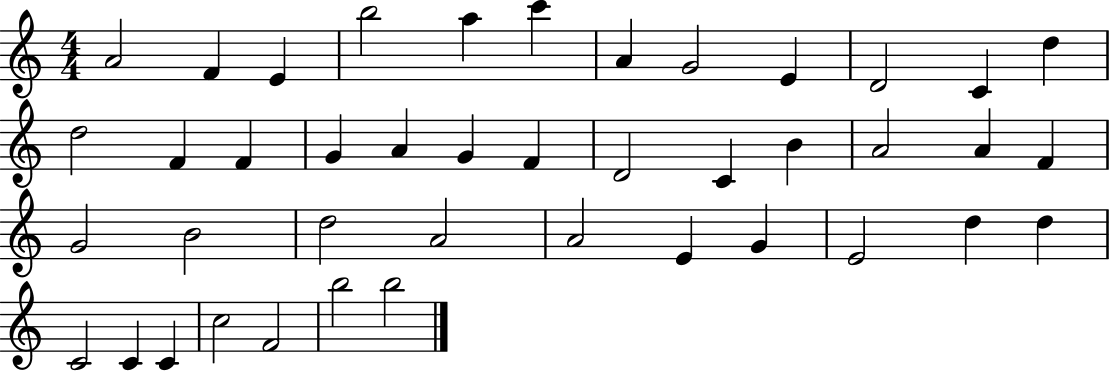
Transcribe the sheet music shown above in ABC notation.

X:1
T:
M:4/4
L:1/8
K:C
A4 F2 E2 | b4 a2 c'2 | A2 G4 E2 | D4 C2 d2 |
d4 F2 F2 | G2 A2 G2 F2 | D4 C2 B2 | A4 A2 F2 |
G4 B4 | d4 A4 | A4 E2 G2 | E4 d2 d2 |
C4 C2 C2 | c4 F4 | b4 b4 |]